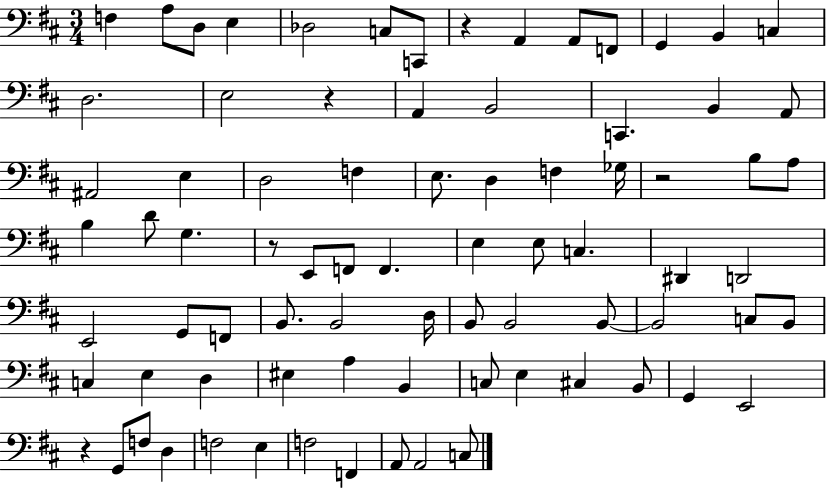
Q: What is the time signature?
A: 3/4